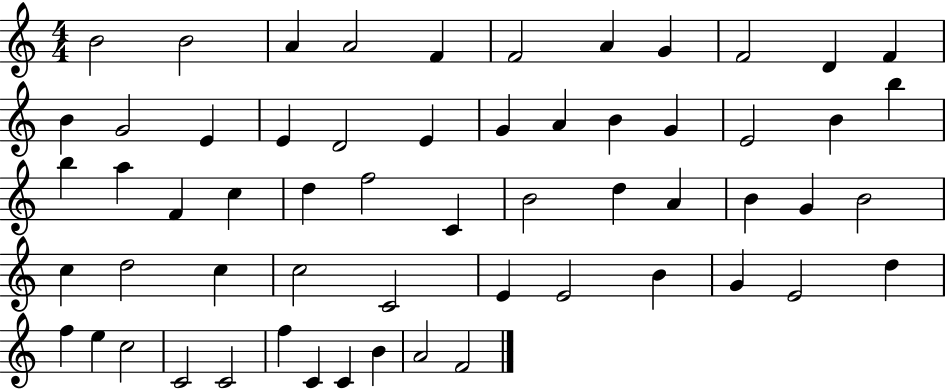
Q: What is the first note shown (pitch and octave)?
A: B4